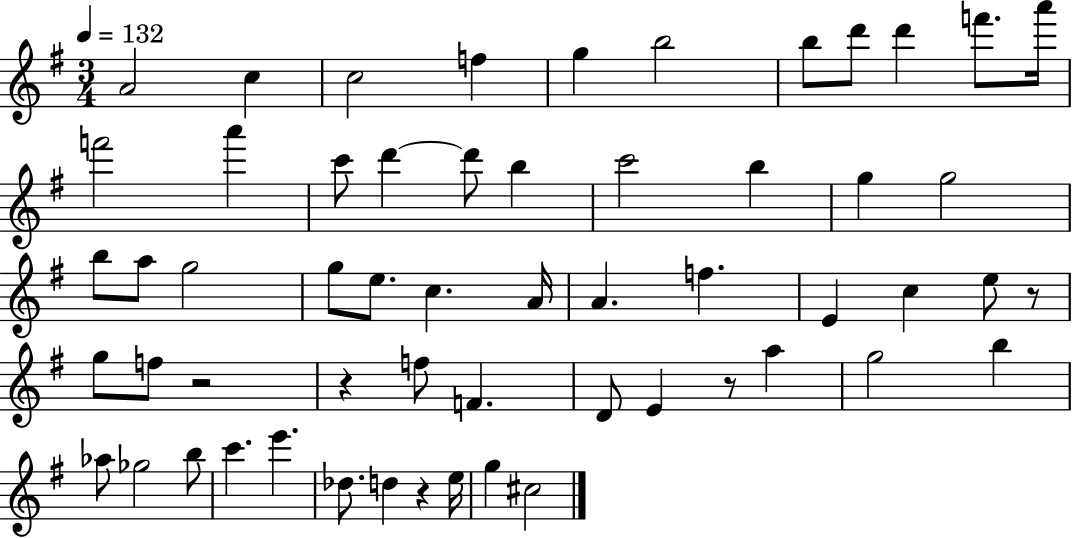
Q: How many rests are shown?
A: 5